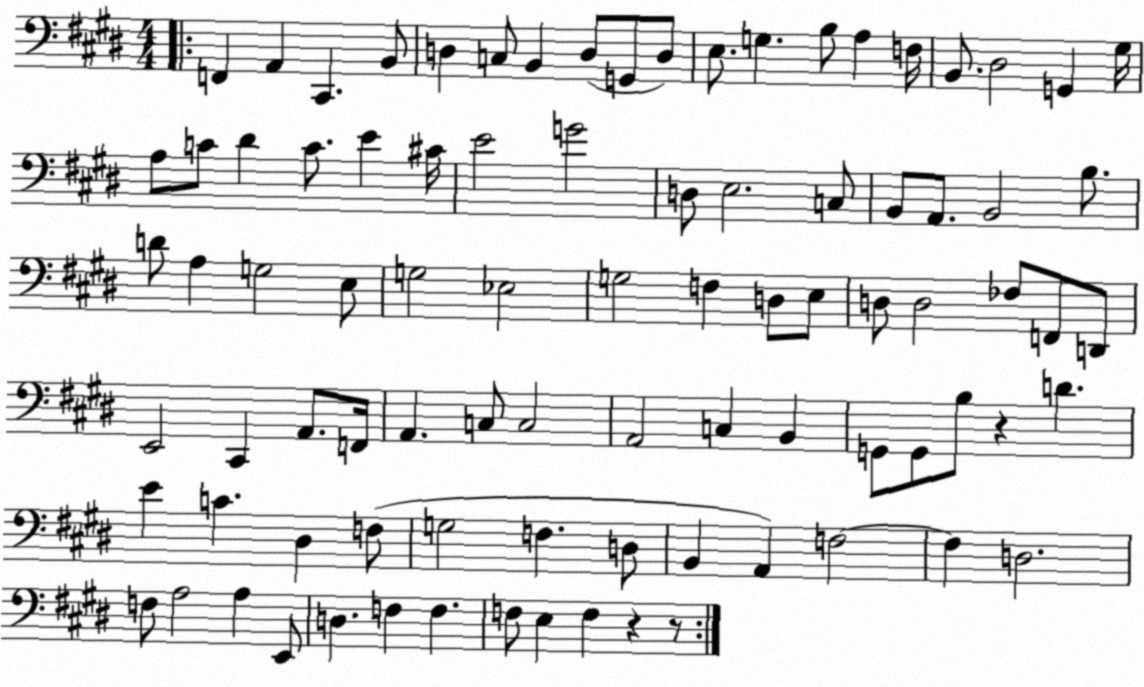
X:1
T:
M:4/4
L:1/8
K:E clef=bass
|: =F,,2 A,,2 C,,3 B,, | =D,2 =C, B,,2 (=D, =G,, =D,) | E,3/2 =G,3 B, A,2 =F,/2 | B,,3/2 D,4 =G,,2 ^G,/2 |
A, =C D2 =C3/2 E2 ^C/2 | E4 =G4 | =D, E,6 =C, | B,, A,,3/2 B,,4 B,3/2 |
=D A,2 =G,4 E, | =G,4 _E,4 | =G,4 =F,2 =D, E, | =D, =D,4 _F, =F,, =D,, |
E,,4 C,,2 A,,3/2 =F,,/2 | A,,3 =C, =C,4 | A,,4 =C,2 B,,2 | =G,, =G,, B, z2 =D3 |
E2 =C3 D,2 (=F, | =G,4 =F,3 =D, | B,,2 A,,2) =F,4- | =F,2 =D,6 |
=F, A,4 A,2 E,, | =D,3 =F,2 =F,3 | =F, E,2 =F,2 z2 z :|